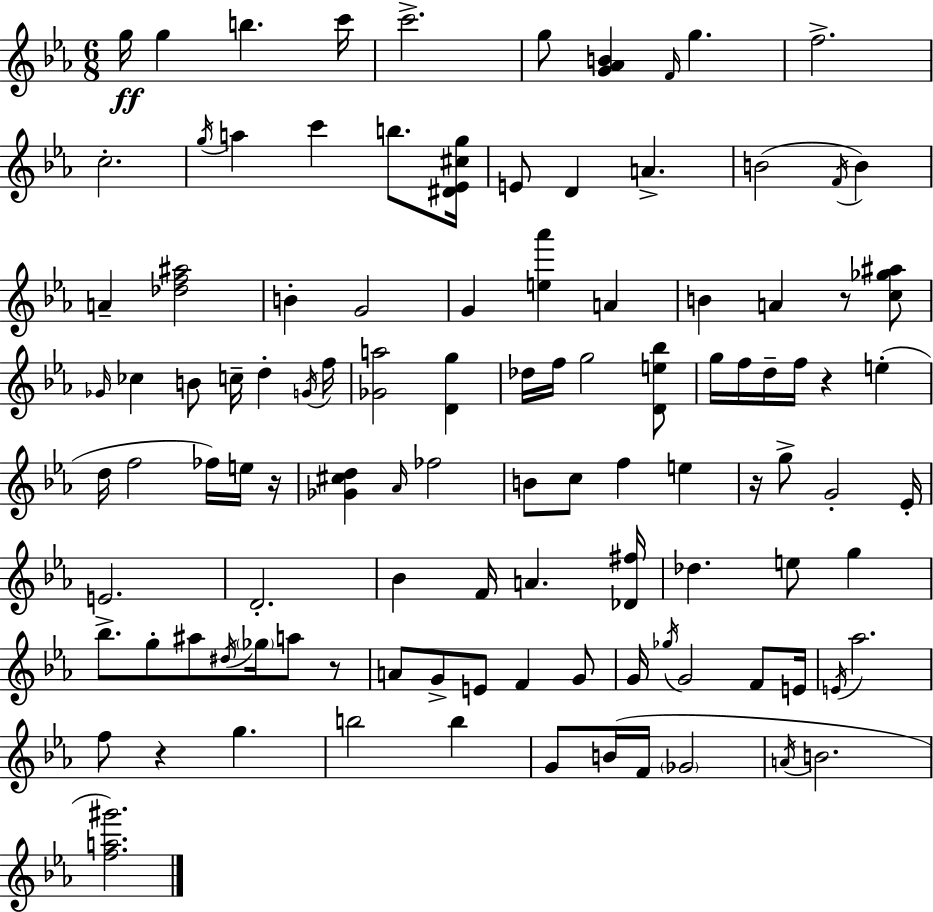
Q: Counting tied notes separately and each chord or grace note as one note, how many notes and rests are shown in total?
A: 108